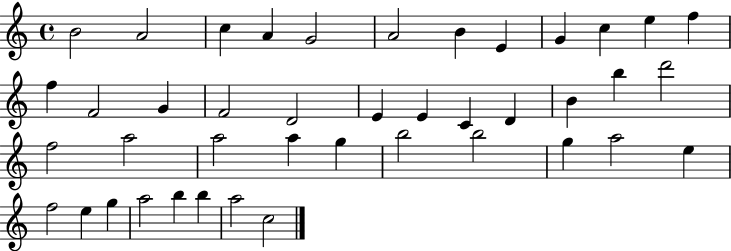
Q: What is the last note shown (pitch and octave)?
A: C5